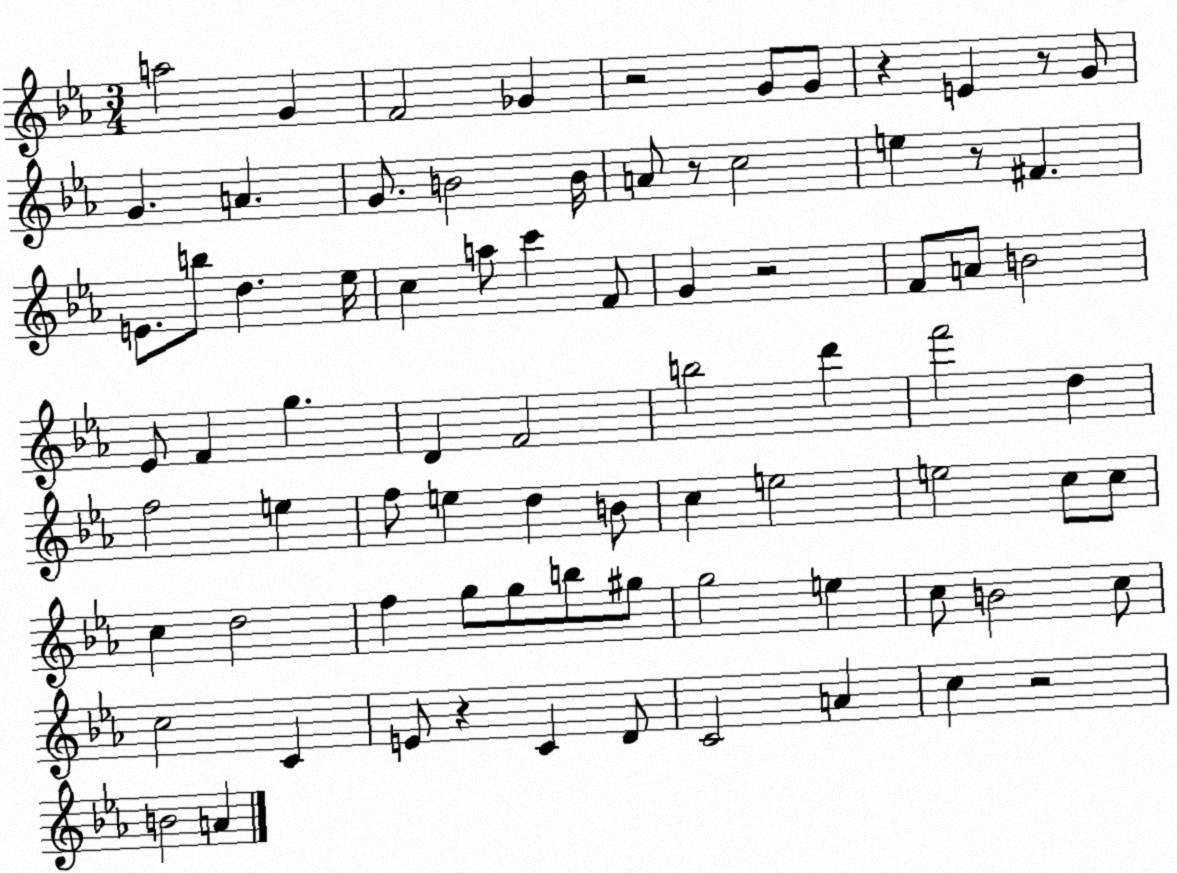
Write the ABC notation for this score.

X:1
T:
M:3/4
L:1/8
K:Eb
=a4 G2 | F4 _G2 | z4 G G | z2 =E2 z G |
G3 =A3 | G3/2 =B4 =B/2 | =A z c4 | =e2 z ^F3 |
=E3/2 =b d3 _e/2 | c2 =a c'2 F | G2 z4 | F =A =B4 |
E F2 g3 | D2 F4 | =b4 d'2 | f'4 d2 |
f4 =e2 | f =e2 d2 =B | c2 =e4 | =e4 c c |
c2 d4 | f2 g g =b ^g | g4 =e2 | c =B4 c |
c4 C2 | =E z2 C2 D | C4 =A2 | c2 z4 |
=B4 =A2 |]